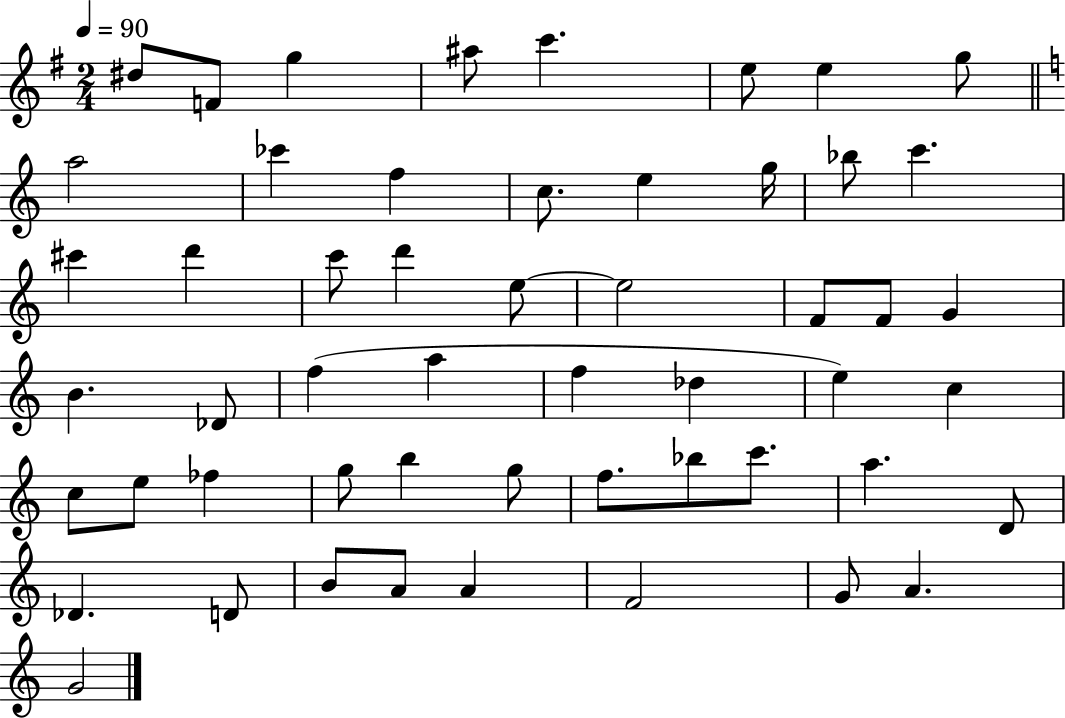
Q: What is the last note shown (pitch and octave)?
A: G4